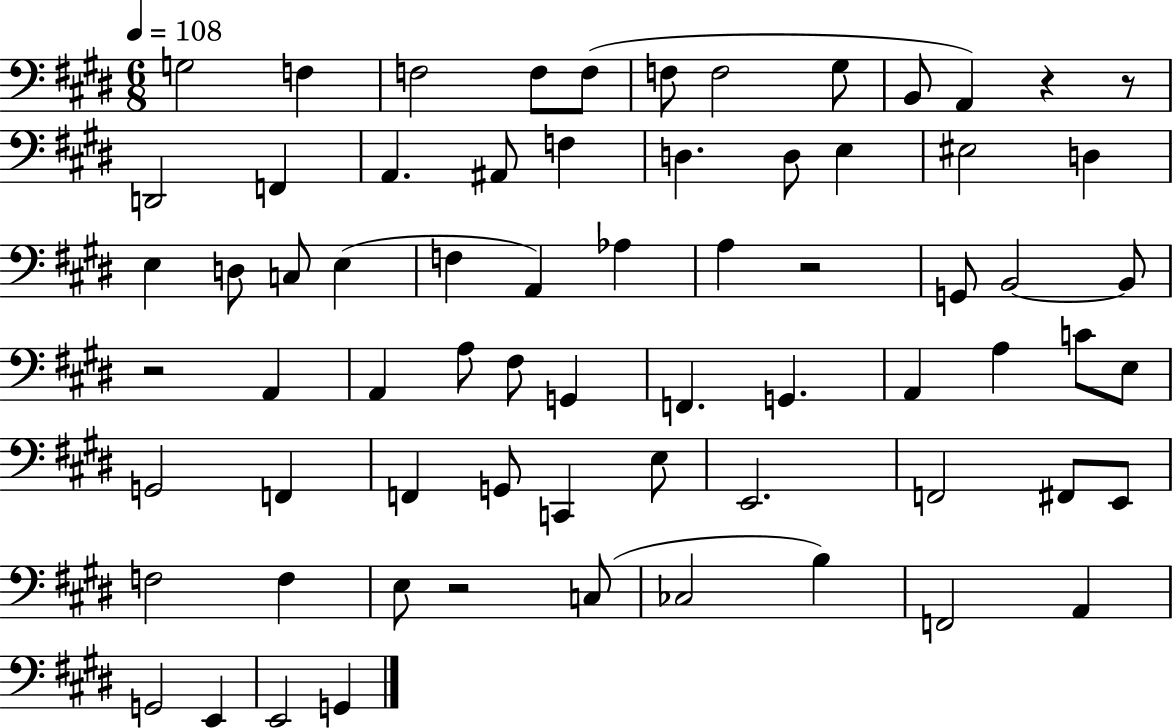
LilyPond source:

{
  \clef bass
  \numericTimeSignature
  \time 6/8
  \key e \major
  \tempo 4 = 108
  g2 f4 | f2 f8 f8( | f8 f2 gis8 | b,8 a,4) r4 r8 | \break d,2 f,4 | a,4. ais,8 f4 | d4. d8 e4 | eis2 d4 | \break e4 d8 c8 e4( | f4 a,4) aes4 | a4 r2 | g,8 b,2~ b,8 | \break r2 a,4 | a,4 a8 fis8 g,4 | f,4. g,4. | a,4 a4 c'8 e8 | \break g,2 f,4 | f,4 g,8 c,4 e8 | e,2. | f,2 fis,8 e,8 | \break f2 f4 | e8 r2 c8( | ces2 b4) | f,2 a,4 | \break g,2 e,4 | e,2 g,4 | \bar "|."
}